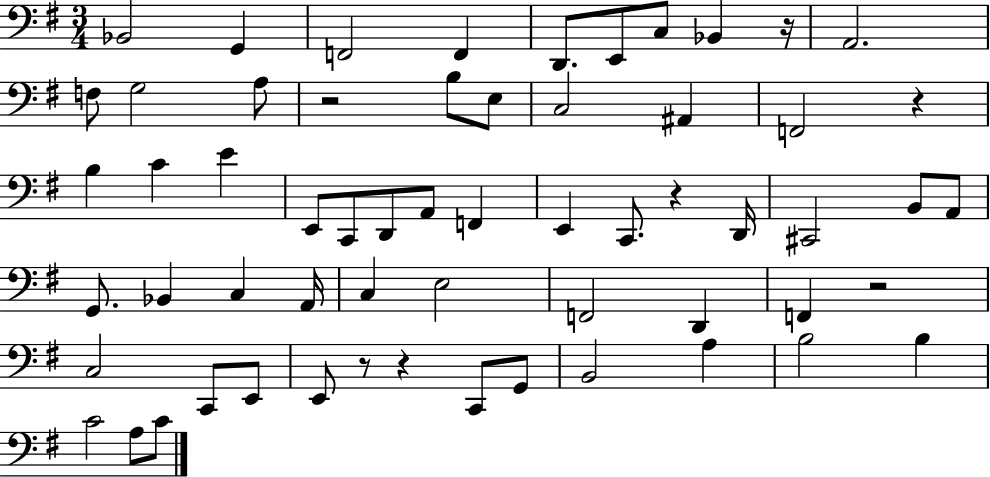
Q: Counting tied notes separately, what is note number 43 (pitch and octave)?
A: E2